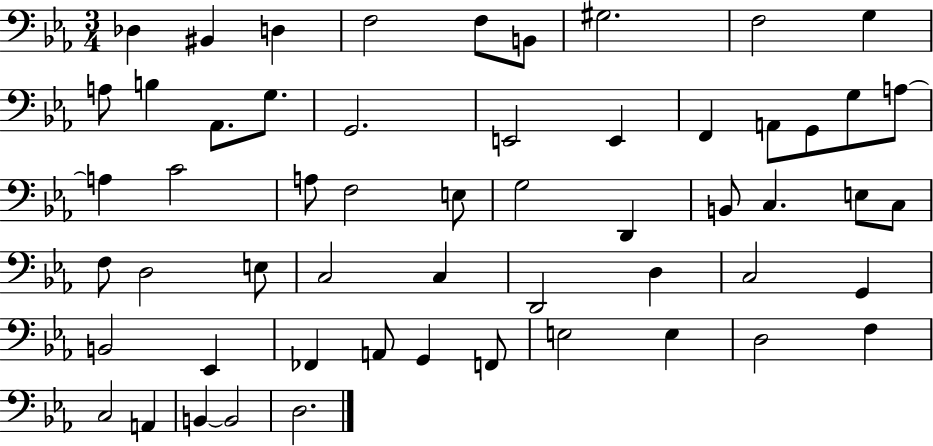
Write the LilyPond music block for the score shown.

{
  \clef bass
  \numericTimeSignature
  \time 3/4
  \key ees \major
  des4 bis,4 d4 | f2 f8 b,8 | gis2. | f2 g4 | \break a8 b4 aes,8. g8. | g,2. | e,2 e,4 | f,4 a,8 g,8 g8 a8~ | \break a4 c'2 | a8 f2 e8 | g2 d,4 | b,8 c4. e8 c8 | \break f8 d2 e8 | c2 c4 | d,2 d4 | c2 g,4 | \break b,2 ees,4 | fes,4 a,8 g,4 f,8 | e2 e4 | d2 f4 | \break c2 a,4 | b,4~ b,2 | d2. | \bar "|."
}